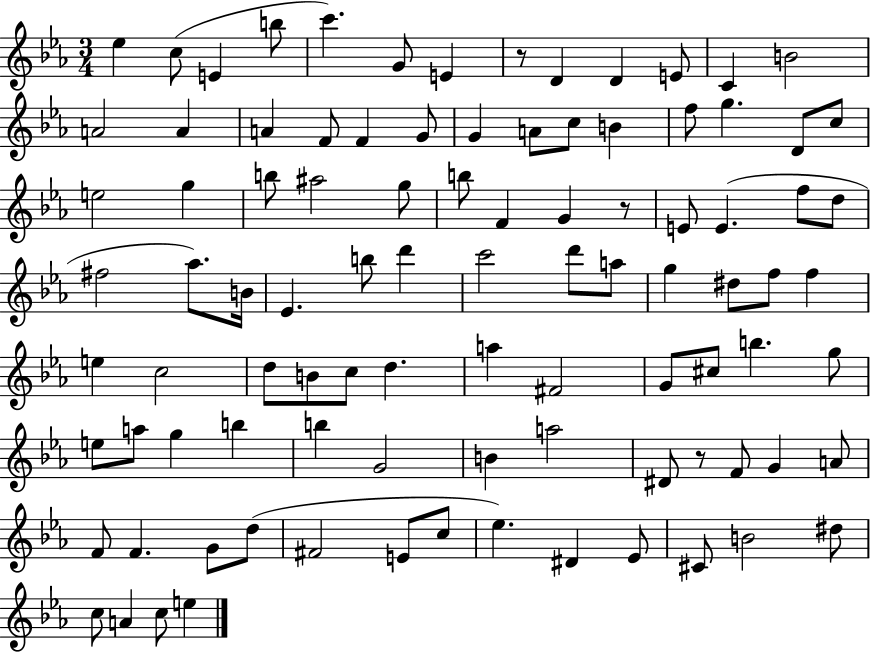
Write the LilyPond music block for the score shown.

{
  \clef treble
  \numericTimeSignature
  \time 3/4
  \key ees \major
  ees''4 c''8( e'4 b''8 | c'''4.) g'8 e'4 | r8 d'4 d'4 e'8 | c'4 b'2 | \break a'2 a'4 | a'4 f'8 f'4 g'8 | g'4 a'8 c''8 b'4 | f''8 g''4. d'8 c''8 | \break e''2 g''4 | b''8 ais''2 g''8 | b''8 f'4 g'4 r8 | e'8 e'4.( f''8 d''8 | \break fis''2 aes''8.) b'16 | ees'4. b''8 d'''4 | c'''2 d'''8 a''8 | g''4 dis''8 f''8 f''4 | \break e''4 c''2 | d''8 b'8 c''8 d''4. | a''4 fis'2 | g'8 cis''8 b''4. g''8 | \break e''8 a''8 g''4 b''4 | b''4 g'2 | b'4 a''2 | dis'8 r8 f'8 g'4 a'8 | \break f'8 f'4. g'8 d''8( | fis'2 e'8 c''8 | ees''4.) dis'4 ees'8 | cis'8 b'2 dis''8 | \break c''8 a'4 c''8 e''4 | \bar "|."
}